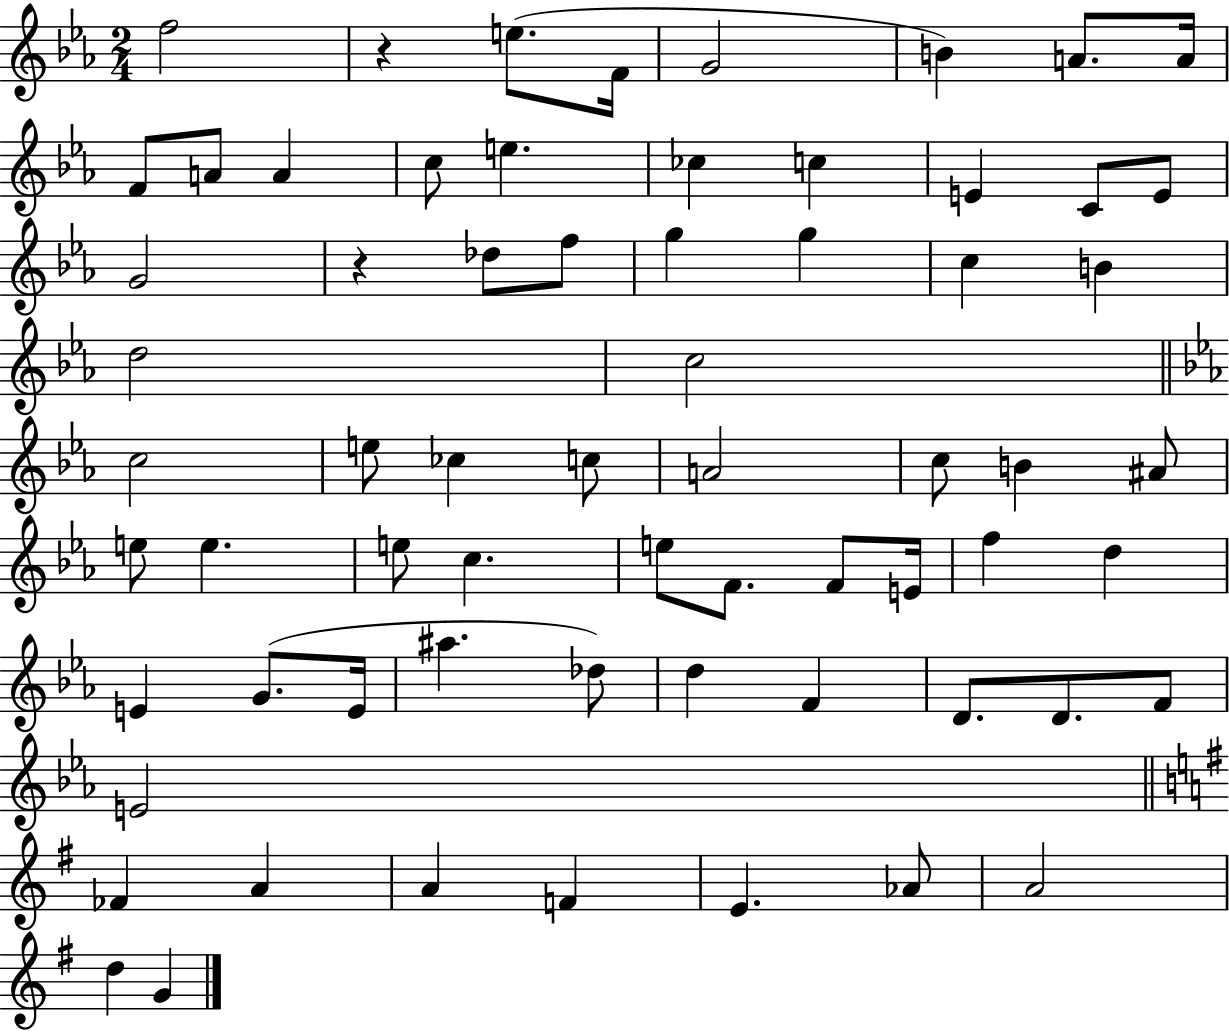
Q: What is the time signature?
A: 2/4